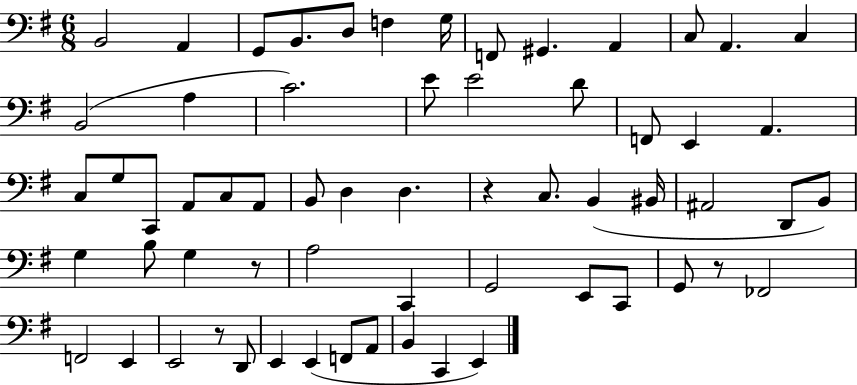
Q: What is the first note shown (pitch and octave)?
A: B2